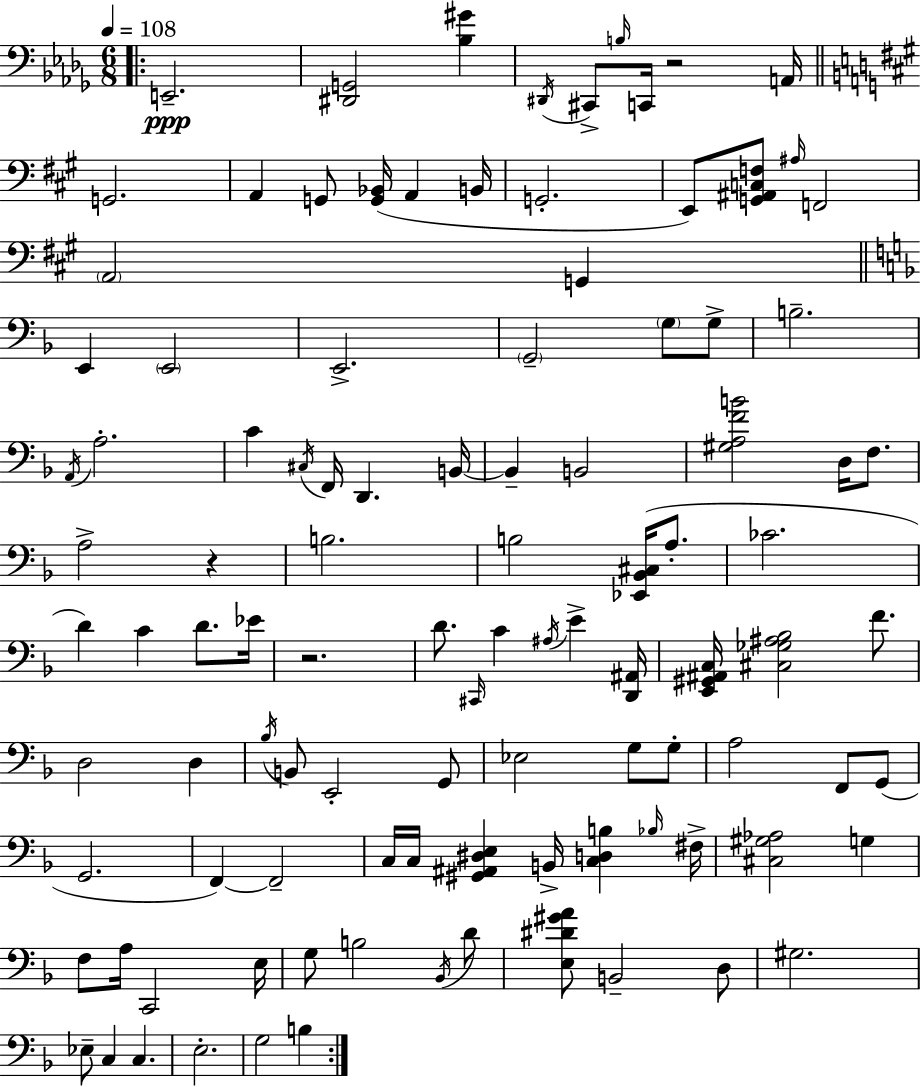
{
  \clef bass
  \numericTimeSignature
  \time 6/8
  \key bes \minor
  \tempo 4 = 108
  \repeat volta 2 { \bar ".|:" e,2.--\ppp | <dis, g,>2 <bes gis'>4 | \acciaccatura { dis,16 } cis,8-> \grace { b16 } c,16 r2 a,16 | \bar "||" \break \key a \major g,2. | a,4 g,8 <g, bes,>16( a,4 b,16 | g,2.-. | e,8) <g, ais, c f>8 \grace { ais16 } f,2 | \break \parenthesize a,2 g,4 | \bar "||" \break \key f \major e,4 \parenthesize e,2 | e,2.-> | \parenthesize g,2-- \parenthesize g8 g8-> | b2.-- | \break \acciaccatura { a,16 } a2.-. | c'4 \acciaccatura { cis16 } f,16 d,4. b,16~ | b,4-- b,2 | <gis a f' b'>2 d16 f8. | \break a2-> r4 | b2. | b2 <ees, bes, cis>16( a8.-. | ces'2. | \break d'4) c'4 d'8. ees'16 | r2. | d'8. \grace { cis,16 } c'4 \acciaccatura { ais16 } e'4-> <d, ais,>16 | <e, gis, ais, c>16 <cis ges ais bes>2 f'8. | \break d2 d4 | \acciaccatura { bes16 } b,8 e,2-. g,8 | ees2 g8 g8-. | a2 f,8 g,8( | \break g,2. | f,4~) f,2-- | c16 c16 <gis, ais, dis e>4 b,16-> <c d b>4 \grace { bes16 } fis16-> | <cis gis aes>2 g4 | \break f8 a16 c,2 e16 | g8 b2 \acciaccatura { bes,16 } d'8 | <e dis' gis' a'>8 b,2-- d8 | gis2. | \break ees8-- c4 c4. | e2.-. | g2 b4 | }
}